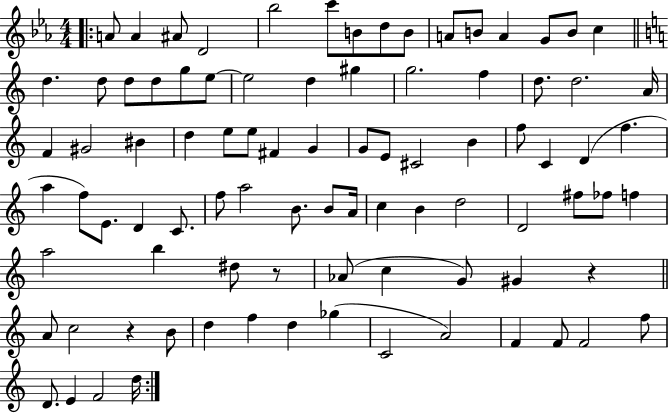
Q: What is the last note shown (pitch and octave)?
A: D5